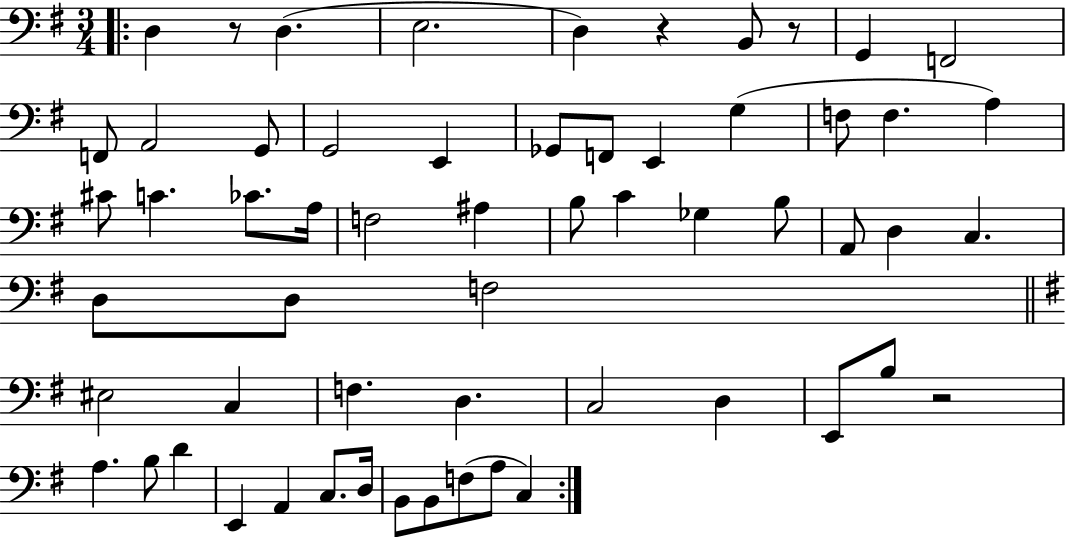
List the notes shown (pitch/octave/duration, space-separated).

D3/q R/e D3/q. E3/h. D3/q R/q B2/e R/e G2/q F2/h F2/e A2/h G2/e G2/h E2/q Gb2/e F2/e E2/q G3/q F3/e F3/q. A3/q C#4/e C4/q. Cb4/e. A3/s F3/h A#3/q B3/e C4/q Gb3/q B3/e A2/e D3/q C3/q. D3/e D3/e F3/h E#3/h C3/q F3/q. D3/q. C3/h D3/q E2/e B3/e R/h A3/q. B3/e D4/q E2/q A2/q C3/e. D3/s B2/e B2/e F3/e A3/e C3/q